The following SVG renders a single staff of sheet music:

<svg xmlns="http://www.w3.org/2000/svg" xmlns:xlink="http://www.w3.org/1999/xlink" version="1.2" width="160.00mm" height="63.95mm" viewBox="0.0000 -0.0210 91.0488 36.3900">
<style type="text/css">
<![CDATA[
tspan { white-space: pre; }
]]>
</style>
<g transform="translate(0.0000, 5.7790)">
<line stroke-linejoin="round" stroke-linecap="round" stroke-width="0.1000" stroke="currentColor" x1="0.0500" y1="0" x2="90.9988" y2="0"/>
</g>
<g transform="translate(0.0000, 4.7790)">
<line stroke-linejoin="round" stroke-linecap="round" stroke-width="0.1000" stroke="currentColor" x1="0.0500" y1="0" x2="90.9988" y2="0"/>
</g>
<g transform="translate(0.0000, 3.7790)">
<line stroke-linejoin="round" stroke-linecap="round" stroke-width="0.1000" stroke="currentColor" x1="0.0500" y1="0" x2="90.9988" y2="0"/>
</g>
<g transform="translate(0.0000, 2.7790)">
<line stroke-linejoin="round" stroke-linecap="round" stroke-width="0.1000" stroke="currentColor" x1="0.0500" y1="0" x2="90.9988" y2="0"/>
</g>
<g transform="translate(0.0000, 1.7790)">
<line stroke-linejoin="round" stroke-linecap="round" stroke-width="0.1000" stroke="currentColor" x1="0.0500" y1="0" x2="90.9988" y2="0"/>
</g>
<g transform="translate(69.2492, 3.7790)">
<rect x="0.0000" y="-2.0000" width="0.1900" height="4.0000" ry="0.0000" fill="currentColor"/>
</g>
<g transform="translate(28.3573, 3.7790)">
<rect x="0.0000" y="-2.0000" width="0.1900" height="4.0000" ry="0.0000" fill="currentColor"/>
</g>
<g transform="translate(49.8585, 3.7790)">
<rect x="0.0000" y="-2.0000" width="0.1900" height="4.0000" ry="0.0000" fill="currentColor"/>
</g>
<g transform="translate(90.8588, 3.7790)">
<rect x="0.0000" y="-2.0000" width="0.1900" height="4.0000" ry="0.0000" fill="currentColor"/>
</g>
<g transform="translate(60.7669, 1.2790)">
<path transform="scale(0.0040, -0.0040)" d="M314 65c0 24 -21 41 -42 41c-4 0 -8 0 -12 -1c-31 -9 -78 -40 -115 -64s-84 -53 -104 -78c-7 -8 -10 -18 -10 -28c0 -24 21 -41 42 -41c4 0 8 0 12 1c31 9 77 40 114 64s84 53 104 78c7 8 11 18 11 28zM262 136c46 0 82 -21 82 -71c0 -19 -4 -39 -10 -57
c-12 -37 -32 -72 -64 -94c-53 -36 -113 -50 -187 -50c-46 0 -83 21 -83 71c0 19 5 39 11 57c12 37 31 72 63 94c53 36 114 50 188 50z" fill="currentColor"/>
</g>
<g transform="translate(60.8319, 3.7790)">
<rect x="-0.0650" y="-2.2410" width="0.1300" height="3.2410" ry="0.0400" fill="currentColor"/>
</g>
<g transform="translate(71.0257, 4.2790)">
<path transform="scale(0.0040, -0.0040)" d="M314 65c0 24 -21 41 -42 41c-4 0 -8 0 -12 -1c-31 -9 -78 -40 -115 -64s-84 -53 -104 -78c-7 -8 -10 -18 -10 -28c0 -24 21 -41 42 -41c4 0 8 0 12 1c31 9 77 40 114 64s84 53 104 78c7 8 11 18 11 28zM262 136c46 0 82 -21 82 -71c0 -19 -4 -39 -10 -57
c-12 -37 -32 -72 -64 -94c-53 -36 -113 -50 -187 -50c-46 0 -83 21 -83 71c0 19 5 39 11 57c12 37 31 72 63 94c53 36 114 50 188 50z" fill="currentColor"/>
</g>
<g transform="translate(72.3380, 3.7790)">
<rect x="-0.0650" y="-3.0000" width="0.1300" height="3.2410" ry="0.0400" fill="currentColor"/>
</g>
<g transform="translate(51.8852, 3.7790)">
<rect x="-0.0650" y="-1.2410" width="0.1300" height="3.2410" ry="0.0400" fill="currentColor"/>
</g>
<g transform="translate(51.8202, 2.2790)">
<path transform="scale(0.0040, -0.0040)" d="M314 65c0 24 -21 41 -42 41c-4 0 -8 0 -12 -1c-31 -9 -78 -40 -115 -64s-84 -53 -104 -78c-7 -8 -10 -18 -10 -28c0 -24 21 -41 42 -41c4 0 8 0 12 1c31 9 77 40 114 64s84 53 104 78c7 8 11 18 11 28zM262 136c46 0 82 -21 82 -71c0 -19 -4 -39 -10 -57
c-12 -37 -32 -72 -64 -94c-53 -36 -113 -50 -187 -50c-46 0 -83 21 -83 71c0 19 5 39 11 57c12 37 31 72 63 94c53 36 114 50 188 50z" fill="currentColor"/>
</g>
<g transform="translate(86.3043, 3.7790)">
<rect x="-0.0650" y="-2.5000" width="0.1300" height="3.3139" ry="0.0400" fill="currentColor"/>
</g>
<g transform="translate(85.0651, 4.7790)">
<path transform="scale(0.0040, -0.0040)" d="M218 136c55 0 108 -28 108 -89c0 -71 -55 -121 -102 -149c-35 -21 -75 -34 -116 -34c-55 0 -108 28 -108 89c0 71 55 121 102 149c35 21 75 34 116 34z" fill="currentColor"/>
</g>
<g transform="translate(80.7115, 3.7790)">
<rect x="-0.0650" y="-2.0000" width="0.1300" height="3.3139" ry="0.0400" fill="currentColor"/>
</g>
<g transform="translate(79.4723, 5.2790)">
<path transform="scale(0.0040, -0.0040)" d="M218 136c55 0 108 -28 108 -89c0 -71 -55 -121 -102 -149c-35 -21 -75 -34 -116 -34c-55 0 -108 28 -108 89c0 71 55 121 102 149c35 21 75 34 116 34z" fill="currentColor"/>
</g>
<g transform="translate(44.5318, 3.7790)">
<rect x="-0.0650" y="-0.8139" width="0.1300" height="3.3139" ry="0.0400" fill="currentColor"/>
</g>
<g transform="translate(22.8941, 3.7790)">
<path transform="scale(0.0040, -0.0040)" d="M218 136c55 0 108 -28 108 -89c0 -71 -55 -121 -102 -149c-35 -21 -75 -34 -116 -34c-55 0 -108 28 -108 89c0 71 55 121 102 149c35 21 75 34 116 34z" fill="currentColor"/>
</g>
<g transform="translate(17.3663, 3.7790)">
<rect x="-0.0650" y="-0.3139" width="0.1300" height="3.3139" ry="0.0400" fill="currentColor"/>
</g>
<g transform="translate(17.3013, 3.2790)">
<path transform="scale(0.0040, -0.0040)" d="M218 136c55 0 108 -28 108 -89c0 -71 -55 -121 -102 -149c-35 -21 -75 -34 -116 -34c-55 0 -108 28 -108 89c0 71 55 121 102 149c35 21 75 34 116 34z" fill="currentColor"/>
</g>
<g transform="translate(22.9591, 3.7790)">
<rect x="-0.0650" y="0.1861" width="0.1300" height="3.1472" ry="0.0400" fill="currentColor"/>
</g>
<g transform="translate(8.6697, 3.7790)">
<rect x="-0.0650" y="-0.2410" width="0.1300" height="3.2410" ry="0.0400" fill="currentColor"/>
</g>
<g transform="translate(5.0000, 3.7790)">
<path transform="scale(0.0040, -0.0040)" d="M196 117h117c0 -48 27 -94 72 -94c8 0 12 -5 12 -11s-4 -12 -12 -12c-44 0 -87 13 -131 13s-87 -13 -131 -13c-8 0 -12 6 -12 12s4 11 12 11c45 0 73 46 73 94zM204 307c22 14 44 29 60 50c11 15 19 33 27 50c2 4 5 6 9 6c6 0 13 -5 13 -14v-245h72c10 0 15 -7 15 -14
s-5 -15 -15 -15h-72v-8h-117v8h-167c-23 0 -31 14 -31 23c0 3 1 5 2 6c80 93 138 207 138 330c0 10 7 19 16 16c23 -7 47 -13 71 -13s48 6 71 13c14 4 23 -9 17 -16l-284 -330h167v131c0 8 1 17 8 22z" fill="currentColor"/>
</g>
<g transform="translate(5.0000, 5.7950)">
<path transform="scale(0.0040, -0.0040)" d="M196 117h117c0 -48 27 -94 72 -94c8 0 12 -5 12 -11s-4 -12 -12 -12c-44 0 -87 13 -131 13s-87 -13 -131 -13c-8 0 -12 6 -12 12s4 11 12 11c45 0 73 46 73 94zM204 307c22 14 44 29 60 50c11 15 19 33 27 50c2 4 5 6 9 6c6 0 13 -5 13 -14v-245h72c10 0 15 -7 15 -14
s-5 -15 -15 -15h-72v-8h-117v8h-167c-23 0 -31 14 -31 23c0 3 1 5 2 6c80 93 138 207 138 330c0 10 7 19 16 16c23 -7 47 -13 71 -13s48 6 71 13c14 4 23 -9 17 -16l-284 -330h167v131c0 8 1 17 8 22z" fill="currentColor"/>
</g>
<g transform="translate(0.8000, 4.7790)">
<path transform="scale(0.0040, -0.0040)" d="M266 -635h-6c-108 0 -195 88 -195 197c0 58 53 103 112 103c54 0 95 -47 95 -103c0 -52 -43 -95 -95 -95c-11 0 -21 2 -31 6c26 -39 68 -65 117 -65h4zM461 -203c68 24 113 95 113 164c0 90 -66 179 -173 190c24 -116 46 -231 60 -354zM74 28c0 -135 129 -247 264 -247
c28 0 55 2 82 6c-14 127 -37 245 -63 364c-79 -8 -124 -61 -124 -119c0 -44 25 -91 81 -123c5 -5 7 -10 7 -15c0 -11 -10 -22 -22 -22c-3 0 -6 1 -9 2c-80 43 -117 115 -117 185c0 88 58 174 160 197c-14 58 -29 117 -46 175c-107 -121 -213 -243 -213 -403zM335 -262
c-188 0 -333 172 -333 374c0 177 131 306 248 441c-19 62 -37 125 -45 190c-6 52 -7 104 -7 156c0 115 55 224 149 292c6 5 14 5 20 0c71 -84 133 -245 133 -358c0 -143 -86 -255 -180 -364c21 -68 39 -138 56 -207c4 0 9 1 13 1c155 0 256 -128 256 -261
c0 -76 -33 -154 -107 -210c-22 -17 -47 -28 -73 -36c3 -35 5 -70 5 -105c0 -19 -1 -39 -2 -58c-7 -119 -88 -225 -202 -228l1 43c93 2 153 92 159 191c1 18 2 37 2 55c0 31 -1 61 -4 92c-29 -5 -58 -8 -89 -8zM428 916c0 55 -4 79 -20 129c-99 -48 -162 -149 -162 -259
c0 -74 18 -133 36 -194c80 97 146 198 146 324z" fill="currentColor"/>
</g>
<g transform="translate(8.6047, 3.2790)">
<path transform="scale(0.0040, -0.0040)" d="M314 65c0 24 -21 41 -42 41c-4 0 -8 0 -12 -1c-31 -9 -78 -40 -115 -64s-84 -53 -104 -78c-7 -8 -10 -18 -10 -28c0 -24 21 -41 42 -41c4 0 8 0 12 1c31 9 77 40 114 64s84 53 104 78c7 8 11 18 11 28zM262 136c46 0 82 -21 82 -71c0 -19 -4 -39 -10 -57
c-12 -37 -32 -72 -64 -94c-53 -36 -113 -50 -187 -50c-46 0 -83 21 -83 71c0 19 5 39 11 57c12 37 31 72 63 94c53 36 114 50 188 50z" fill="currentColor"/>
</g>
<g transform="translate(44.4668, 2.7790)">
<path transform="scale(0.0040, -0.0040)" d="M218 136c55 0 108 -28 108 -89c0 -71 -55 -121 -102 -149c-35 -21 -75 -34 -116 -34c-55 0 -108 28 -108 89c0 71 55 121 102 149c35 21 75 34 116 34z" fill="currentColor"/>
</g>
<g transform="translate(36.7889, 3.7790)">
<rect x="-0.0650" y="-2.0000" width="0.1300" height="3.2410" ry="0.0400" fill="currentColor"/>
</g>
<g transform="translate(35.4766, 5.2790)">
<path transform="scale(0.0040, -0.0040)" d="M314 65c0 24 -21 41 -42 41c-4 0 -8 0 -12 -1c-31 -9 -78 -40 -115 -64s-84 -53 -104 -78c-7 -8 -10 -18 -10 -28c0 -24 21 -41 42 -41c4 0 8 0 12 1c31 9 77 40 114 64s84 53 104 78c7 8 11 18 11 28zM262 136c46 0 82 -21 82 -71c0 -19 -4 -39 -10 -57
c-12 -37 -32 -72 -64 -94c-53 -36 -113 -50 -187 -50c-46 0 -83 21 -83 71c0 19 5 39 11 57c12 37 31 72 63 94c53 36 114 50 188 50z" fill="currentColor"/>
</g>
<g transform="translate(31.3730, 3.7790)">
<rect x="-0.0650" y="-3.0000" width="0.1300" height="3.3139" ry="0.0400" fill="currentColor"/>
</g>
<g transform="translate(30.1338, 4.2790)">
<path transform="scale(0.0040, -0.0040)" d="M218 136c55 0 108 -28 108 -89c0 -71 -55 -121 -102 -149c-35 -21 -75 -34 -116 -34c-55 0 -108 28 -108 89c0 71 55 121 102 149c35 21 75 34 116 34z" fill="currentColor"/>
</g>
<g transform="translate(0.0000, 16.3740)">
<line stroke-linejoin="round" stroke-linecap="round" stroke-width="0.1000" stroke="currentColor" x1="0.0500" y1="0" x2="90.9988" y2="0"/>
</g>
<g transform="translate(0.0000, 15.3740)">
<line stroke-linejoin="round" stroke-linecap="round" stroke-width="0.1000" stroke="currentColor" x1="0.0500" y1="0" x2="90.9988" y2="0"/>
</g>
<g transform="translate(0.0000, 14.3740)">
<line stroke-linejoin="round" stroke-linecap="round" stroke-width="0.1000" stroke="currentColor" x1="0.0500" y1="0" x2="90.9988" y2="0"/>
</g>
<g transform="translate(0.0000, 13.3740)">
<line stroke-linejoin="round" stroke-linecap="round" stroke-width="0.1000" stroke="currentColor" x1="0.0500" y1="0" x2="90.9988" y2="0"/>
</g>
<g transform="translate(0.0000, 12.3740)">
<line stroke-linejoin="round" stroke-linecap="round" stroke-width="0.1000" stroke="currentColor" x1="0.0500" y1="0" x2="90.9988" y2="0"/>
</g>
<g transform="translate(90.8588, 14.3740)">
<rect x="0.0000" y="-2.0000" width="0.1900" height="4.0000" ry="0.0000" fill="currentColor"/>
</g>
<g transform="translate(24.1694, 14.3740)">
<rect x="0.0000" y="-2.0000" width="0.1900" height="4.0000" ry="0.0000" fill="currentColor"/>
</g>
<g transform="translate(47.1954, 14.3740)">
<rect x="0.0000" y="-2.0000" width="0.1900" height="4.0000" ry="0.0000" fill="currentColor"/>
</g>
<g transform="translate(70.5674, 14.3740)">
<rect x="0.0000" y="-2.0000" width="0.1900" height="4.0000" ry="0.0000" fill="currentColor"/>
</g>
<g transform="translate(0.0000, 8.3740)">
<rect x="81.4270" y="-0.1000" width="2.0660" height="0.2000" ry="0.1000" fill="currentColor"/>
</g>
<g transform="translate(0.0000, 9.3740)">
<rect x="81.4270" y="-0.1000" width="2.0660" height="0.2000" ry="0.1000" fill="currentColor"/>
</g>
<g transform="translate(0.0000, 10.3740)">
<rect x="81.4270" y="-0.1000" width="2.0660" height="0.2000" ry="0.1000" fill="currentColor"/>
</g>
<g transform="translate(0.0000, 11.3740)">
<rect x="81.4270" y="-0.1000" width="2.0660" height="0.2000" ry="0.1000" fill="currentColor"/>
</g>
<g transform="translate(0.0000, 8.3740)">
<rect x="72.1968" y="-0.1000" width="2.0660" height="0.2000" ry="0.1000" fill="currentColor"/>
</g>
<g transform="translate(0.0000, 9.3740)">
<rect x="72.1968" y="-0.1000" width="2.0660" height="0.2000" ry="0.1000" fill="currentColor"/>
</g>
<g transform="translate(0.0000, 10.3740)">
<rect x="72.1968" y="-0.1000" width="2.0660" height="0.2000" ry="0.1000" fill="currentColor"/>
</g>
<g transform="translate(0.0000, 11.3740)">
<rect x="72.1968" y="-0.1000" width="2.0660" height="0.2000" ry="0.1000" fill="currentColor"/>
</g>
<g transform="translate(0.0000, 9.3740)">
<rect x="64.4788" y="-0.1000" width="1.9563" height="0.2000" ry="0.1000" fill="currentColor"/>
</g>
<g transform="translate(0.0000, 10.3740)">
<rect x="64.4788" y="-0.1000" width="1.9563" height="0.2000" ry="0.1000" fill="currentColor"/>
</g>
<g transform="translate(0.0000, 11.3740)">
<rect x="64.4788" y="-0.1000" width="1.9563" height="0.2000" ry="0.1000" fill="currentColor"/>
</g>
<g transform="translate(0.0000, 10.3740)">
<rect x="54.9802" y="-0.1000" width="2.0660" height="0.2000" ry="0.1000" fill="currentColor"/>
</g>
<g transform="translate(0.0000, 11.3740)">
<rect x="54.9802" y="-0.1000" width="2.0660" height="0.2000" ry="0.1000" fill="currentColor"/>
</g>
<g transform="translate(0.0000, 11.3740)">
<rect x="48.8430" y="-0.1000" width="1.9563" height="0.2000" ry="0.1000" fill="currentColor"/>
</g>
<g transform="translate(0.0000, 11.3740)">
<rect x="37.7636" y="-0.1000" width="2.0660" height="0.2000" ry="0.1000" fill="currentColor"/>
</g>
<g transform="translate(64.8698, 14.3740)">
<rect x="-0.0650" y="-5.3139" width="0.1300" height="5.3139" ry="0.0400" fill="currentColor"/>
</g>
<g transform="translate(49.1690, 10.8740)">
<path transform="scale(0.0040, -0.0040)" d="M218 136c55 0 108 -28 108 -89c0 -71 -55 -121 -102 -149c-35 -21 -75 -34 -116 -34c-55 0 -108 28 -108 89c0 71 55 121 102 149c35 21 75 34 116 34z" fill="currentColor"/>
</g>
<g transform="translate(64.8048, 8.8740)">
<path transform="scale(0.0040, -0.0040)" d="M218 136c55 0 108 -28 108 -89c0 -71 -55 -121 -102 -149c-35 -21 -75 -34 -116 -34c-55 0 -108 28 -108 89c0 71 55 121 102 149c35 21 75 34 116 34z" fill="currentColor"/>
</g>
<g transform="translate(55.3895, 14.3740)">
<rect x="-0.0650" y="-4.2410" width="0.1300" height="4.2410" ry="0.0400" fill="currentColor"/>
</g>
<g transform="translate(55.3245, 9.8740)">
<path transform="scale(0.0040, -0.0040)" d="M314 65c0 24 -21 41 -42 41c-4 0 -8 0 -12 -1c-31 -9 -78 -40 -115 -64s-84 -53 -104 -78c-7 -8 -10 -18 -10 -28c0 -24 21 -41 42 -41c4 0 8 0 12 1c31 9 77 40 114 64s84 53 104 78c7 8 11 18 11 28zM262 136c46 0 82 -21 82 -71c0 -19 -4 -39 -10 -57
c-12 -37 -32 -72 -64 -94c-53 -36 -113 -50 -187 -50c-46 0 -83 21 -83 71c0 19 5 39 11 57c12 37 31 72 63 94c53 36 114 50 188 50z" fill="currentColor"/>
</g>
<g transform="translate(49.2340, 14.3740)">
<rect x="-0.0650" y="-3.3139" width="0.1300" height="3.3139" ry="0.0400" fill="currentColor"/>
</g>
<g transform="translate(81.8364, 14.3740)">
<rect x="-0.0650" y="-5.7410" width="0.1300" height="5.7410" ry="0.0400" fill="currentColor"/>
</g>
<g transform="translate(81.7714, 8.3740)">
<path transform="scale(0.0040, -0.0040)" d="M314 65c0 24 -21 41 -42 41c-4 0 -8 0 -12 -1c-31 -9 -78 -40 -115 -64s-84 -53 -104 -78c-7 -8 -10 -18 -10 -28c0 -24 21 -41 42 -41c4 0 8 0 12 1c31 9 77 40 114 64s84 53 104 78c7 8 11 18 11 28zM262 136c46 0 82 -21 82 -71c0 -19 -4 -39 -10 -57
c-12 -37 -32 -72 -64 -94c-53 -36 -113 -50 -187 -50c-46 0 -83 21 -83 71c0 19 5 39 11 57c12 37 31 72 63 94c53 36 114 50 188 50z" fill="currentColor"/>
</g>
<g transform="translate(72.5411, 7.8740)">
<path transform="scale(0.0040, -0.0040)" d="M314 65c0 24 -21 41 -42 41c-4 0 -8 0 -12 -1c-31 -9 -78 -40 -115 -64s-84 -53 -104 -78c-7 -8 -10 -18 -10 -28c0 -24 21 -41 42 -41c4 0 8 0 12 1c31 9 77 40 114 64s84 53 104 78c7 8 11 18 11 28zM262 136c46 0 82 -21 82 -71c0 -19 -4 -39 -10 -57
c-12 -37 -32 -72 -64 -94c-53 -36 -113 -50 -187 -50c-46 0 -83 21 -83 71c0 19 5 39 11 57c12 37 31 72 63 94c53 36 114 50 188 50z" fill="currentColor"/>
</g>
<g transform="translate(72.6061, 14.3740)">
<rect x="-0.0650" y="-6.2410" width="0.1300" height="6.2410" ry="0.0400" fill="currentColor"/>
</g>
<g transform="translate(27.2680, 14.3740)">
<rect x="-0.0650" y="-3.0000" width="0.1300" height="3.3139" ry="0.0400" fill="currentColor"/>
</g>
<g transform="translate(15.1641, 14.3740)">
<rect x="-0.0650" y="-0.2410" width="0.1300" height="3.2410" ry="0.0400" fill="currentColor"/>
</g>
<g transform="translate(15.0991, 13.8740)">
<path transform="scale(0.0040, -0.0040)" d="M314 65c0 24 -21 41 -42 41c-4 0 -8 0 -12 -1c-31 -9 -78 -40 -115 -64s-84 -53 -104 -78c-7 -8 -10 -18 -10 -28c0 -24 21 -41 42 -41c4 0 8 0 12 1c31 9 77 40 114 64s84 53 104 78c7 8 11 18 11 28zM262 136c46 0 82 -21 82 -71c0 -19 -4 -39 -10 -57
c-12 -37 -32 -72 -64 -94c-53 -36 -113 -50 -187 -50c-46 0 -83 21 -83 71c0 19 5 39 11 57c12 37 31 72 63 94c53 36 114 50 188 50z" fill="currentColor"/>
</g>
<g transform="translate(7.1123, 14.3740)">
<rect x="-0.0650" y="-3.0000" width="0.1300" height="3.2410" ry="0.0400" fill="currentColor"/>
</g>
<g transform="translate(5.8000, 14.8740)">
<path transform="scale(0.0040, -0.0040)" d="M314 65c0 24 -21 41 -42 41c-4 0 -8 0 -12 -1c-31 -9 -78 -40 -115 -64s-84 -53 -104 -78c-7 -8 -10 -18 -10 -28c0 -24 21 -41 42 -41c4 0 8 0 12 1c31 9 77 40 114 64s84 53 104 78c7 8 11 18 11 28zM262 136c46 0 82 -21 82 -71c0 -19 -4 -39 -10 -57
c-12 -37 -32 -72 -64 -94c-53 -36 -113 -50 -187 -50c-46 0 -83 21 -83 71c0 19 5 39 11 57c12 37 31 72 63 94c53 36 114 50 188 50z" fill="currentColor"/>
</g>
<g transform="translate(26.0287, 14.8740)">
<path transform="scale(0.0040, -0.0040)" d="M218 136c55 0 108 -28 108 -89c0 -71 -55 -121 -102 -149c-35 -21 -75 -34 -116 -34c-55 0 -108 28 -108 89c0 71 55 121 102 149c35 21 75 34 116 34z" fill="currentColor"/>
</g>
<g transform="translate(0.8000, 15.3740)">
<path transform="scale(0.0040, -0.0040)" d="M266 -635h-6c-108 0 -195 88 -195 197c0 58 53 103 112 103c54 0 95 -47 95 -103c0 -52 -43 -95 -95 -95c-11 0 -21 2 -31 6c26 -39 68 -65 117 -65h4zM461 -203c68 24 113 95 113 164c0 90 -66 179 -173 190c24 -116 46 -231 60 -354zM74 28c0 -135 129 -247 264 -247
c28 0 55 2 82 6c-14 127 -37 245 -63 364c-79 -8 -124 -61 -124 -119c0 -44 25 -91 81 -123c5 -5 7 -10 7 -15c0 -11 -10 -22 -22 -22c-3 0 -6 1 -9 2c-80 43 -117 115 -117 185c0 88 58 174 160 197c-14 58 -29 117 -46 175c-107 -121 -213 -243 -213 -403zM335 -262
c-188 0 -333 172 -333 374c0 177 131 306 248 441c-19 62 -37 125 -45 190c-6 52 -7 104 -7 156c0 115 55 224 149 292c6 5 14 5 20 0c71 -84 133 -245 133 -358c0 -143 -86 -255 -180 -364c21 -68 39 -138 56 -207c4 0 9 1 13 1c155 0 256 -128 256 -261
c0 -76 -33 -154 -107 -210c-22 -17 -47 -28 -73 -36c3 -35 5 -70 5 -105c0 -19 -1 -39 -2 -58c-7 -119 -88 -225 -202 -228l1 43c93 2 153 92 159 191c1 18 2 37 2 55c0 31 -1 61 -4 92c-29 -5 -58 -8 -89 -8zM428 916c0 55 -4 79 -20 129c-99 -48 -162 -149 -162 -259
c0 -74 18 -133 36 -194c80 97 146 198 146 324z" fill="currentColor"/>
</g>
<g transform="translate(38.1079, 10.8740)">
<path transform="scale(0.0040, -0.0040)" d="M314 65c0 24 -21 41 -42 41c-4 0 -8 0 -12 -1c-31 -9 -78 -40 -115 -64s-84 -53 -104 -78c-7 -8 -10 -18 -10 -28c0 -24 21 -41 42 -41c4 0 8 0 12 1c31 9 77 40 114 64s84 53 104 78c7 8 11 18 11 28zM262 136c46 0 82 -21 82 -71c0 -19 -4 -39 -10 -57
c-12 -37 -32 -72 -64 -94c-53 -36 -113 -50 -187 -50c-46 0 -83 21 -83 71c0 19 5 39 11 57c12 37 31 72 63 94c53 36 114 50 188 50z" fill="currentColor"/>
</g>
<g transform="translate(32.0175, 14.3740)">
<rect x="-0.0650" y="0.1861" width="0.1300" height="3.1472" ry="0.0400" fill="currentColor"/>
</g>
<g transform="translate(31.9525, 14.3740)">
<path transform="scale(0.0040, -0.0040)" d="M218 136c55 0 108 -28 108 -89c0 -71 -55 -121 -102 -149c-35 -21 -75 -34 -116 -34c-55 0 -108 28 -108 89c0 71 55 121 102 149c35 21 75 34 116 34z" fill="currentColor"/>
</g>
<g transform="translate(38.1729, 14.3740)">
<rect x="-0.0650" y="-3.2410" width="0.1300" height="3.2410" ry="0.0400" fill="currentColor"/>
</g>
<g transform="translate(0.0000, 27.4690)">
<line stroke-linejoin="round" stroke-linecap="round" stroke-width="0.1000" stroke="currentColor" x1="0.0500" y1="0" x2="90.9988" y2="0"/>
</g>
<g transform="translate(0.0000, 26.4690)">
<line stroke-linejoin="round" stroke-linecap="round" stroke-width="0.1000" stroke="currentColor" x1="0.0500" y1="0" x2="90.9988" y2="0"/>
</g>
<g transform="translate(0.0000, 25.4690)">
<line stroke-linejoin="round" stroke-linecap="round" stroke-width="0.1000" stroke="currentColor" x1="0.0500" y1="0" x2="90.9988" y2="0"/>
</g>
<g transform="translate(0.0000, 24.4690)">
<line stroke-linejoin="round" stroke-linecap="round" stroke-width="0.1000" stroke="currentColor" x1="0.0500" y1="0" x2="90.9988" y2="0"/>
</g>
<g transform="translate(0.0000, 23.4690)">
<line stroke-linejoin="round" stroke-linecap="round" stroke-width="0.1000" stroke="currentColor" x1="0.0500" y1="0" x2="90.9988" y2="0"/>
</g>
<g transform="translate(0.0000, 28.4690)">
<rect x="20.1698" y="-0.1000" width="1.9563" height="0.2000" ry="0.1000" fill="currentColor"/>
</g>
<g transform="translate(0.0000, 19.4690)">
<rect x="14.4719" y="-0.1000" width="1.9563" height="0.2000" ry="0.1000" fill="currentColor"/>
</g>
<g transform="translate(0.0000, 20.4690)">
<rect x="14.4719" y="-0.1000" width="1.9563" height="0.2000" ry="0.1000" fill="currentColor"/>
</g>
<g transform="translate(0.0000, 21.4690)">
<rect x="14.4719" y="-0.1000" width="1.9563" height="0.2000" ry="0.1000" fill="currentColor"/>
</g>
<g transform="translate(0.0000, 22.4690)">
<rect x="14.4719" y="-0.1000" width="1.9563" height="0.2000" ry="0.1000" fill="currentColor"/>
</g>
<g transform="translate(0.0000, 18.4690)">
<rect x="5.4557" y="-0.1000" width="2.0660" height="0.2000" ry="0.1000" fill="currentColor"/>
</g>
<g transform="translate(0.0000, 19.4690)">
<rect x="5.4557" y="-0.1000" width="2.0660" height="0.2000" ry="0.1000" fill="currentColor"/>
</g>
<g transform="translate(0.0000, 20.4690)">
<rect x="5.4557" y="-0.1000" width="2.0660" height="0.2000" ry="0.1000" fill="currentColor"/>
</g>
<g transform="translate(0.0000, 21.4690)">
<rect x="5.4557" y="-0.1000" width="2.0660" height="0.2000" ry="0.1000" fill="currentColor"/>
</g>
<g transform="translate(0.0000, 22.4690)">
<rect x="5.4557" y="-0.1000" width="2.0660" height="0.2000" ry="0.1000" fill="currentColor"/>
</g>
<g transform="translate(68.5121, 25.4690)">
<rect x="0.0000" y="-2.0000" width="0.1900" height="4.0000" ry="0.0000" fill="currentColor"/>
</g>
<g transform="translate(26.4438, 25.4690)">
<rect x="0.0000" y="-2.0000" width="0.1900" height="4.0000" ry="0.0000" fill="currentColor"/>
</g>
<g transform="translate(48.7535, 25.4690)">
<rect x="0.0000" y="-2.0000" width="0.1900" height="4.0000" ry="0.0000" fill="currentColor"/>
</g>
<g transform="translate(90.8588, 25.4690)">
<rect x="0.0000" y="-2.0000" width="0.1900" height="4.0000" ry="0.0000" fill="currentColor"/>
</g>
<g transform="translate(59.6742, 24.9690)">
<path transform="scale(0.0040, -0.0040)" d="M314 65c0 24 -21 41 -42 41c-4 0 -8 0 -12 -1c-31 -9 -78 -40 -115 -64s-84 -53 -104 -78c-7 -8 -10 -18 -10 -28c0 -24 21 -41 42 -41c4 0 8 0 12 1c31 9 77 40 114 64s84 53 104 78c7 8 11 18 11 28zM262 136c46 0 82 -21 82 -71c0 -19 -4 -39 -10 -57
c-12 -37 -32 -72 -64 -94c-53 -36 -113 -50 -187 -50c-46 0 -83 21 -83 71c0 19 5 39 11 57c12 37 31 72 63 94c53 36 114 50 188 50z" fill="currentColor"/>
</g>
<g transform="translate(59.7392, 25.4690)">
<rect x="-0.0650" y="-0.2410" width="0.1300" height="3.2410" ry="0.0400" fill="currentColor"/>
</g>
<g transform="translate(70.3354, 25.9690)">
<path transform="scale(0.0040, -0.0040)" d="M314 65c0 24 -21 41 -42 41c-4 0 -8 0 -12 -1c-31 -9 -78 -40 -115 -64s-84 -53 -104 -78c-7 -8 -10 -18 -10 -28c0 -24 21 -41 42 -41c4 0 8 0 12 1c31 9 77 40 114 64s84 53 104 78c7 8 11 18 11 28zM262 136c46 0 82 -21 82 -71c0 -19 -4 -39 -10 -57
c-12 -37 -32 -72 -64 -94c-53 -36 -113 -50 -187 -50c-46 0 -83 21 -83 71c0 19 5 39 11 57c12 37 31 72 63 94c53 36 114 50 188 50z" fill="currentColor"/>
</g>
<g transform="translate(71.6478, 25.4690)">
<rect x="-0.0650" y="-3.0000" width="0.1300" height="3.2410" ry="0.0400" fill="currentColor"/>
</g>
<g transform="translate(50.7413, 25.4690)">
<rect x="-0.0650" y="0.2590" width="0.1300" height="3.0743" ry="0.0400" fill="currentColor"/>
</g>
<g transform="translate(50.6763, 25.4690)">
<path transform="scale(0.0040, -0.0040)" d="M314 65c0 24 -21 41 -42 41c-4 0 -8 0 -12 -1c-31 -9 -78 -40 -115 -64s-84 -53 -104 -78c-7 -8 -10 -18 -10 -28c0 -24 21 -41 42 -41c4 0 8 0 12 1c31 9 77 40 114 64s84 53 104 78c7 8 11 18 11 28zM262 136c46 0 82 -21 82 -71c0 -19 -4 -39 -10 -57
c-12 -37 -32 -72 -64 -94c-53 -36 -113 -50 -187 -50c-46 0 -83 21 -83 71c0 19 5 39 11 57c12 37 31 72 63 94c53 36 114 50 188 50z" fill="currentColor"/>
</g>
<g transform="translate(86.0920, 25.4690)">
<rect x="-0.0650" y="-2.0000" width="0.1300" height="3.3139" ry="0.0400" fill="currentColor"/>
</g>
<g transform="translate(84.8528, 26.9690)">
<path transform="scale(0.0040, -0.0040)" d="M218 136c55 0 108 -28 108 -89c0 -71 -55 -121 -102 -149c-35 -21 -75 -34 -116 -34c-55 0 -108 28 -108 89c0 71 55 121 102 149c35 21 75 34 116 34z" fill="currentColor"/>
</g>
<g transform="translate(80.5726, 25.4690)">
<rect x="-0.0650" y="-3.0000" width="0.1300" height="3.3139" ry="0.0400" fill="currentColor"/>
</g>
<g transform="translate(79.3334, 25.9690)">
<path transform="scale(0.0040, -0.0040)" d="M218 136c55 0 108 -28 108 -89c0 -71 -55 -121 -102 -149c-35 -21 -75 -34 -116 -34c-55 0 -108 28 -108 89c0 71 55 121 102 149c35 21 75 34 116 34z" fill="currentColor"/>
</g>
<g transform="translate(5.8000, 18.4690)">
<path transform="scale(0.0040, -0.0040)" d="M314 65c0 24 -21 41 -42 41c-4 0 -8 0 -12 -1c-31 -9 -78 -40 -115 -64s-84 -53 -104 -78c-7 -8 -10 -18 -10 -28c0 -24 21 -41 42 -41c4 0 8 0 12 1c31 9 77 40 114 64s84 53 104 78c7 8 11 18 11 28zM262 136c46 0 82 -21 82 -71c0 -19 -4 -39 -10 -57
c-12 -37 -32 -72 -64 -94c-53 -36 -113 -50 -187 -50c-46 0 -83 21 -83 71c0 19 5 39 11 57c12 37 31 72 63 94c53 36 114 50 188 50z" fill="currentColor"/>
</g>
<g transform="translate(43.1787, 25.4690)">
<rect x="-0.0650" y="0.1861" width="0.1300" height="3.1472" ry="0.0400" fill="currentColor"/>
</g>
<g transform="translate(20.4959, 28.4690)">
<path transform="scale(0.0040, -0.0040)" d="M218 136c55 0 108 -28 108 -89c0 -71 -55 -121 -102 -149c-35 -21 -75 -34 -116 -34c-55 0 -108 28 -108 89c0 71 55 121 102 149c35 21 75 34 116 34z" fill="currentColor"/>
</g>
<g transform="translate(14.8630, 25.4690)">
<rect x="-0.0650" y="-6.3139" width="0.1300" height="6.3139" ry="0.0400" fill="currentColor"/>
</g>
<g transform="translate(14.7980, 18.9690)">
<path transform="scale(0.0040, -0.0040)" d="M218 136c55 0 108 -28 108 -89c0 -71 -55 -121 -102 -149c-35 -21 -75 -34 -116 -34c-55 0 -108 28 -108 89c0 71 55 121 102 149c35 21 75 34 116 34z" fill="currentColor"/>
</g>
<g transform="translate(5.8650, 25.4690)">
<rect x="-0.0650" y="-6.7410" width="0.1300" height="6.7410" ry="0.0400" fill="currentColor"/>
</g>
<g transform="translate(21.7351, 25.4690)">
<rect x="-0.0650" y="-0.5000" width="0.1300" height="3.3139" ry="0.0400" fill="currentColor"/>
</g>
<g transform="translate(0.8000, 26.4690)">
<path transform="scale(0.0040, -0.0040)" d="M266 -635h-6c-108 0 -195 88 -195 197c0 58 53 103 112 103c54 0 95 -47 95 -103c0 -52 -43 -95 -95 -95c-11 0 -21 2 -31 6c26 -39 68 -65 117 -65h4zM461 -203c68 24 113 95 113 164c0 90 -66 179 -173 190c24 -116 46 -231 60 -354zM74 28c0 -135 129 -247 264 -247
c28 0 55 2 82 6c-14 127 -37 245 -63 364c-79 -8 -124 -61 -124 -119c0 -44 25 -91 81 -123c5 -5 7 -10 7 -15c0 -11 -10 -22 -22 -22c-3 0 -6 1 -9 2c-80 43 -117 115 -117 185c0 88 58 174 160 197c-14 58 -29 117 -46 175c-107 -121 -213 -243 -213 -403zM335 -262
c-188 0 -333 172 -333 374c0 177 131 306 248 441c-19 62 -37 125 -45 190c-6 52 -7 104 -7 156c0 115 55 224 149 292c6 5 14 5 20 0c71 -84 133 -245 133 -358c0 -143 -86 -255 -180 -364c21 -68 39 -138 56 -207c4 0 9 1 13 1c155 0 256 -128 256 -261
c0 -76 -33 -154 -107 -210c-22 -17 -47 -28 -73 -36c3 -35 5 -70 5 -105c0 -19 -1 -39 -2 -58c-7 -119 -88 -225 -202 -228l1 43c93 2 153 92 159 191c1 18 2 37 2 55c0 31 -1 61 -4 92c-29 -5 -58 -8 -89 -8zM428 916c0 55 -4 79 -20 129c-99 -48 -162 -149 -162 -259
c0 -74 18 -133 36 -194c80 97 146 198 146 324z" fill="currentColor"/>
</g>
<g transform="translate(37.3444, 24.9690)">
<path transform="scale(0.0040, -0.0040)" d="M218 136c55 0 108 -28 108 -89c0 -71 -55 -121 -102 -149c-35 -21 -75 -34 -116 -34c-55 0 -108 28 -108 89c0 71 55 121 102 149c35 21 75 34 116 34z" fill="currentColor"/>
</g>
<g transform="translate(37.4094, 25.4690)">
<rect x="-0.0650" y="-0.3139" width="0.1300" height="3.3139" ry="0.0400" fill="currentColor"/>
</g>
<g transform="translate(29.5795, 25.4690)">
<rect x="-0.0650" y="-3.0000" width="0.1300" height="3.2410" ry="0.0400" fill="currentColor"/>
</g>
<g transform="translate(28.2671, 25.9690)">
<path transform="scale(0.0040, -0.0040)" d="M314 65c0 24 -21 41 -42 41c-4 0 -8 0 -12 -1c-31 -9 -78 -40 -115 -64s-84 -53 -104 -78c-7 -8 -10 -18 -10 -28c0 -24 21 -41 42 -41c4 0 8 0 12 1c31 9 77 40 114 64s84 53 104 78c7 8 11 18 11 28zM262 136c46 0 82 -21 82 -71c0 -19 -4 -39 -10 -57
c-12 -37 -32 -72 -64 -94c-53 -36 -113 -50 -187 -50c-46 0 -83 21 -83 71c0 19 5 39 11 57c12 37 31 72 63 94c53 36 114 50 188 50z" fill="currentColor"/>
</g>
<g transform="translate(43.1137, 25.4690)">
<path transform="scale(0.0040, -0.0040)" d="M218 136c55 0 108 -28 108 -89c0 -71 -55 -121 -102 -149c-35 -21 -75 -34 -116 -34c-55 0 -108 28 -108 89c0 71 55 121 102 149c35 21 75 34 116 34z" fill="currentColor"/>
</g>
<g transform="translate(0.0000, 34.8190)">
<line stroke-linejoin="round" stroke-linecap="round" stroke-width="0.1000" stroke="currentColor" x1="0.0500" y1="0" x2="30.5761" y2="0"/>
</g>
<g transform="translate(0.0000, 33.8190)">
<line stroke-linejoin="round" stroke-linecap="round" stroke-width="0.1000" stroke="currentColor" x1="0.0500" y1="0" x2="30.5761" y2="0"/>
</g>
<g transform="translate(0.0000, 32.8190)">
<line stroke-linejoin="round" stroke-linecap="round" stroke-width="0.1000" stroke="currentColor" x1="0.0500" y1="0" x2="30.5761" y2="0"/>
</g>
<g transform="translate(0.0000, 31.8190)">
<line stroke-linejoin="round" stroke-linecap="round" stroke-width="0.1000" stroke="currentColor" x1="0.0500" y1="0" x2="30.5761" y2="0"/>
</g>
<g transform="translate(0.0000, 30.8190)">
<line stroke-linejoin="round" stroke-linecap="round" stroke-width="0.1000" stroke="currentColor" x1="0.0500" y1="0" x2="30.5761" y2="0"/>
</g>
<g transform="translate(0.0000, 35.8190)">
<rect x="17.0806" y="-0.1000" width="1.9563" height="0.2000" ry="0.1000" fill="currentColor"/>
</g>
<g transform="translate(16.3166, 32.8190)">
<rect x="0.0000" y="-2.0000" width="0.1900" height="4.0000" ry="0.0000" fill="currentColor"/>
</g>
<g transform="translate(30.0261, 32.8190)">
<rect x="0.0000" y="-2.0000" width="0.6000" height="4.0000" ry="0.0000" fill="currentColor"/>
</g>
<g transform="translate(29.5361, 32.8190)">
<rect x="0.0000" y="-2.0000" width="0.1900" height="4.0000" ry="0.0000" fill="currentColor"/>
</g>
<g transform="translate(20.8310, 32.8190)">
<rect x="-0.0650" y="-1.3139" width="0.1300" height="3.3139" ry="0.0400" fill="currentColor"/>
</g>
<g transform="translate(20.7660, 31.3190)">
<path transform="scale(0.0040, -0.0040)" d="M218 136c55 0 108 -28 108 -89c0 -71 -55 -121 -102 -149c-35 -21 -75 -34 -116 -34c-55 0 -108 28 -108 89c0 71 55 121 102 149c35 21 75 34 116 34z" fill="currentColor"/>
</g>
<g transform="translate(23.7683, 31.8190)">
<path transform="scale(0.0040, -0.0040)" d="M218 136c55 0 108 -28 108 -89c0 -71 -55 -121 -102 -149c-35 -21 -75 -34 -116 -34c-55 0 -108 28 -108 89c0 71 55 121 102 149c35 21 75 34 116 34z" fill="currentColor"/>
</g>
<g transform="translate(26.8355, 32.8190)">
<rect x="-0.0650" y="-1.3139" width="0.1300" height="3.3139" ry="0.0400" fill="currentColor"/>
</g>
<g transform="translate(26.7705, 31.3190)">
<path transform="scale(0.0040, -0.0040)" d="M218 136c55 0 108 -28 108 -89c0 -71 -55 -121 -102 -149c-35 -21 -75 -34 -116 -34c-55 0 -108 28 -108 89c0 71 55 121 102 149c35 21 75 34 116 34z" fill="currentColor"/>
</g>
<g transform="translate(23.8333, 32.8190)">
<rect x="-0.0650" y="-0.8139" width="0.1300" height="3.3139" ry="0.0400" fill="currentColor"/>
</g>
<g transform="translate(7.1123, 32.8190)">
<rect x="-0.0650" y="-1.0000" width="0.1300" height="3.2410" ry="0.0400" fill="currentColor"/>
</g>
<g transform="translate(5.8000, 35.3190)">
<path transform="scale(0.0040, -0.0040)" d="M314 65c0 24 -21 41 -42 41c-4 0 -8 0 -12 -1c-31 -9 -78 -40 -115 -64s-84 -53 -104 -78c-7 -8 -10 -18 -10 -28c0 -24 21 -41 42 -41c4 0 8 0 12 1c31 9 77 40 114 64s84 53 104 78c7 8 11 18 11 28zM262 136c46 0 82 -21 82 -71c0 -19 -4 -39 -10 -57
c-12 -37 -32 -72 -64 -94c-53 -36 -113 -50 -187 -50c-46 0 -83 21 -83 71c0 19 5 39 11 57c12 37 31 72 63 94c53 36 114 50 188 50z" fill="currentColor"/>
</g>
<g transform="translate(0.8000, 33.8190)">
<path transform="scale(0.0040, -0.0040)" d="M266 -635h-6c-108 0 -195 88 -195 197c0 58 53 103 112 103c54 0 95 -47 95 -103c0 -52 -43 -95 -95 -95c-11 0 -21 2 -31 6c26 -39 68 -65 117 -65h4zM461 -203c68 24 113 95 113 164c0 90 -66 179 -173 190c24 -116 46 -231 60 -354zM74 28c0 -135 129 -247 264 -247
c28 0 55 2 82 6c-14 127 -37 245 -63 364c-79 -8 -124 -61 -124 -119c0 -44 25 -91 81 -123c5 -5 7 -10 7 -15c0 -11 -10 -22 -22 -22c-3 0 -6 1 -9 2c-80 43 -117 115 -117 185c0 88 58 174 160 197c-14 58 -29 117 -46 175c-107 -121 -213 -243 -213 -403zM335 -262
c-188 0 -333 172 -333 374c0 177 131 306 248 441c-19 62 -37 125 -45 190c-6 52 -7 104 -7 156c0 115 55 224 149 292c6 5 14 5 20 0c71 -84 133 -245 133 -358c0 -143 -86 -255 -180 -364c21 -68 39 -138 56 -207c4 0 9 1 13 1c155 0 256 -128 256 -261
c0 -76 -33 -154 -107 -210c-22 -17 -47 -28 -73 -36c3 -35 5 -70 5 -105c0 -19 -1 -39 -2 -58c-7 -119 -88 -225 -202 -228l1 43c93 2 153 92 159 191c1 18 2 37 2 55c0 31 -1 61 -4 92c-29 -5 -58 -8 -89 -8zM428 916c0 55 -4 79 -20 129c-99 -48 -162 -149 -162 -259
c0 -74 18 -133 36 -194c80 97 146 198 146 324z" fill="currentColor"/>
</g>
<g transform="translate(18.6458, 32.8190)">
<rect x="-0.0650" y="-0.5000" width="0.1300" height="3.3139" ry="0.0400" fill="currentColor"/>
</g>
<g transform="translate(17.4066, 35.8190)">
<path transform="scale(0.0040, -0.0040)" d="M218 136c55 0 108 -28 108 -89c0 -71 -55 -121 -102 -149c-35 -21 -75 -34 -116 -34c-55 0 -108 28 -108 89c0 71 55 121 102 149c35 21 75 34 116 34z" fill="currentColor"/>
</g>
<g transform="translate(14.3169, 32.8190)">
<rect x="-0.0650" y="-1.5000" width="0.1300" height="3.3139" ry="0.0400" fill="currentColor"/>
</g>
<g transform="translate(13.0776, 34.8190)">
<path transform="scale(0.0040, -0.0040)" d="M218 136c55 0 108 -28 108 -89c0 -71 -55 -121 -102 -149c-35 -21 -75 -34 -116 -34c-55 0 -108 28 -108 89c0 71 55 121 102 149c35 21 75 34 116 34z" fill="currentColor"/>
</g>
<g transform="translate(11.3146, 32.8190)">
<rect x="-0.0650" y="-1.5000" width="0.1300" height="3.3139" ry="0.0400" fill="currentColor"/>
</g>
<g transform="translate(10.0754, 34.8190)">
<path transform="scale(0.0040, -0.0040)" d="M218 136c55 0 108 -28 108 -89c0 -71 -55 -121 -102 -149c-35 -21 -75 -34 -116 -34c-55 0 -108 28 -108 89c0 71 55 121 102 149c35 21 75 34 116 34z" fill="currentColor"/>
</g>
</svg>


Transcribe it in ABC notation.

X:1
T:
M:4/4
L:1/8
K:C
c4 c2 B2 | A2 F4 d2 | e4 g4 | A4 F2 G2 |
A4 c4 | A2 B2 b4 | b2 d'4 f'2 | a'4 g'4 |
b'4 a'2 C2 | A4 c2 B2 | B4 c4 | A4 A2 F2 |
D4 E2 E2 | C2 e2 d2 e2 |]